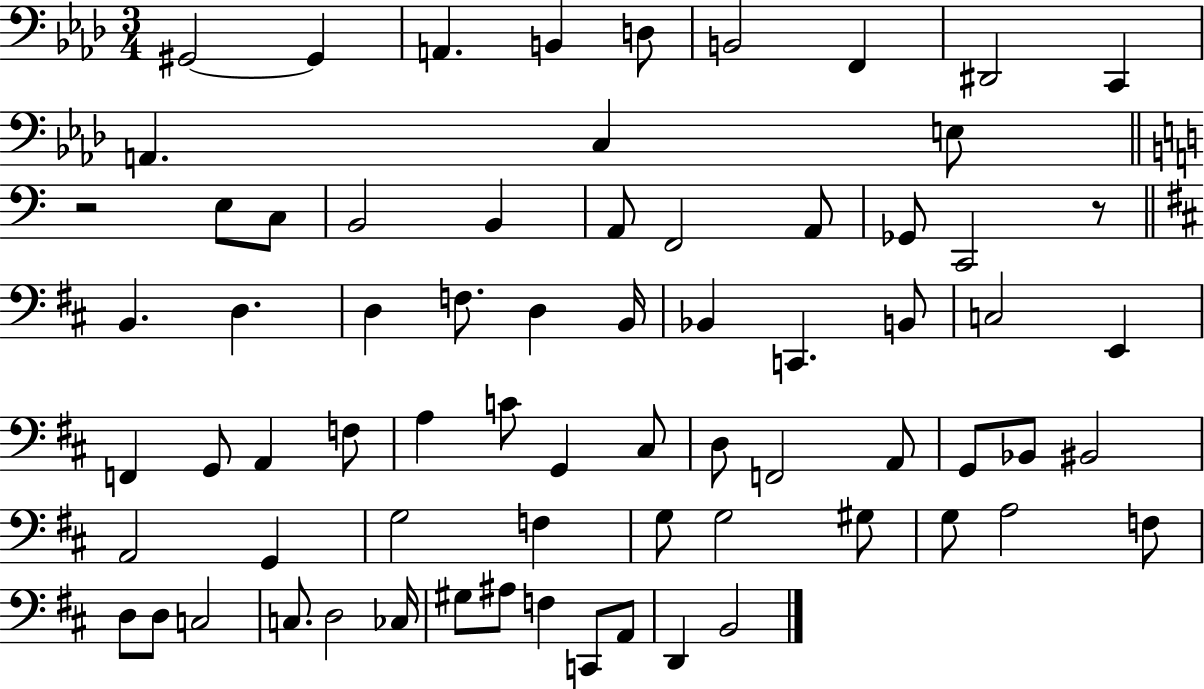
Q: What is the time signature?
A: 3/4